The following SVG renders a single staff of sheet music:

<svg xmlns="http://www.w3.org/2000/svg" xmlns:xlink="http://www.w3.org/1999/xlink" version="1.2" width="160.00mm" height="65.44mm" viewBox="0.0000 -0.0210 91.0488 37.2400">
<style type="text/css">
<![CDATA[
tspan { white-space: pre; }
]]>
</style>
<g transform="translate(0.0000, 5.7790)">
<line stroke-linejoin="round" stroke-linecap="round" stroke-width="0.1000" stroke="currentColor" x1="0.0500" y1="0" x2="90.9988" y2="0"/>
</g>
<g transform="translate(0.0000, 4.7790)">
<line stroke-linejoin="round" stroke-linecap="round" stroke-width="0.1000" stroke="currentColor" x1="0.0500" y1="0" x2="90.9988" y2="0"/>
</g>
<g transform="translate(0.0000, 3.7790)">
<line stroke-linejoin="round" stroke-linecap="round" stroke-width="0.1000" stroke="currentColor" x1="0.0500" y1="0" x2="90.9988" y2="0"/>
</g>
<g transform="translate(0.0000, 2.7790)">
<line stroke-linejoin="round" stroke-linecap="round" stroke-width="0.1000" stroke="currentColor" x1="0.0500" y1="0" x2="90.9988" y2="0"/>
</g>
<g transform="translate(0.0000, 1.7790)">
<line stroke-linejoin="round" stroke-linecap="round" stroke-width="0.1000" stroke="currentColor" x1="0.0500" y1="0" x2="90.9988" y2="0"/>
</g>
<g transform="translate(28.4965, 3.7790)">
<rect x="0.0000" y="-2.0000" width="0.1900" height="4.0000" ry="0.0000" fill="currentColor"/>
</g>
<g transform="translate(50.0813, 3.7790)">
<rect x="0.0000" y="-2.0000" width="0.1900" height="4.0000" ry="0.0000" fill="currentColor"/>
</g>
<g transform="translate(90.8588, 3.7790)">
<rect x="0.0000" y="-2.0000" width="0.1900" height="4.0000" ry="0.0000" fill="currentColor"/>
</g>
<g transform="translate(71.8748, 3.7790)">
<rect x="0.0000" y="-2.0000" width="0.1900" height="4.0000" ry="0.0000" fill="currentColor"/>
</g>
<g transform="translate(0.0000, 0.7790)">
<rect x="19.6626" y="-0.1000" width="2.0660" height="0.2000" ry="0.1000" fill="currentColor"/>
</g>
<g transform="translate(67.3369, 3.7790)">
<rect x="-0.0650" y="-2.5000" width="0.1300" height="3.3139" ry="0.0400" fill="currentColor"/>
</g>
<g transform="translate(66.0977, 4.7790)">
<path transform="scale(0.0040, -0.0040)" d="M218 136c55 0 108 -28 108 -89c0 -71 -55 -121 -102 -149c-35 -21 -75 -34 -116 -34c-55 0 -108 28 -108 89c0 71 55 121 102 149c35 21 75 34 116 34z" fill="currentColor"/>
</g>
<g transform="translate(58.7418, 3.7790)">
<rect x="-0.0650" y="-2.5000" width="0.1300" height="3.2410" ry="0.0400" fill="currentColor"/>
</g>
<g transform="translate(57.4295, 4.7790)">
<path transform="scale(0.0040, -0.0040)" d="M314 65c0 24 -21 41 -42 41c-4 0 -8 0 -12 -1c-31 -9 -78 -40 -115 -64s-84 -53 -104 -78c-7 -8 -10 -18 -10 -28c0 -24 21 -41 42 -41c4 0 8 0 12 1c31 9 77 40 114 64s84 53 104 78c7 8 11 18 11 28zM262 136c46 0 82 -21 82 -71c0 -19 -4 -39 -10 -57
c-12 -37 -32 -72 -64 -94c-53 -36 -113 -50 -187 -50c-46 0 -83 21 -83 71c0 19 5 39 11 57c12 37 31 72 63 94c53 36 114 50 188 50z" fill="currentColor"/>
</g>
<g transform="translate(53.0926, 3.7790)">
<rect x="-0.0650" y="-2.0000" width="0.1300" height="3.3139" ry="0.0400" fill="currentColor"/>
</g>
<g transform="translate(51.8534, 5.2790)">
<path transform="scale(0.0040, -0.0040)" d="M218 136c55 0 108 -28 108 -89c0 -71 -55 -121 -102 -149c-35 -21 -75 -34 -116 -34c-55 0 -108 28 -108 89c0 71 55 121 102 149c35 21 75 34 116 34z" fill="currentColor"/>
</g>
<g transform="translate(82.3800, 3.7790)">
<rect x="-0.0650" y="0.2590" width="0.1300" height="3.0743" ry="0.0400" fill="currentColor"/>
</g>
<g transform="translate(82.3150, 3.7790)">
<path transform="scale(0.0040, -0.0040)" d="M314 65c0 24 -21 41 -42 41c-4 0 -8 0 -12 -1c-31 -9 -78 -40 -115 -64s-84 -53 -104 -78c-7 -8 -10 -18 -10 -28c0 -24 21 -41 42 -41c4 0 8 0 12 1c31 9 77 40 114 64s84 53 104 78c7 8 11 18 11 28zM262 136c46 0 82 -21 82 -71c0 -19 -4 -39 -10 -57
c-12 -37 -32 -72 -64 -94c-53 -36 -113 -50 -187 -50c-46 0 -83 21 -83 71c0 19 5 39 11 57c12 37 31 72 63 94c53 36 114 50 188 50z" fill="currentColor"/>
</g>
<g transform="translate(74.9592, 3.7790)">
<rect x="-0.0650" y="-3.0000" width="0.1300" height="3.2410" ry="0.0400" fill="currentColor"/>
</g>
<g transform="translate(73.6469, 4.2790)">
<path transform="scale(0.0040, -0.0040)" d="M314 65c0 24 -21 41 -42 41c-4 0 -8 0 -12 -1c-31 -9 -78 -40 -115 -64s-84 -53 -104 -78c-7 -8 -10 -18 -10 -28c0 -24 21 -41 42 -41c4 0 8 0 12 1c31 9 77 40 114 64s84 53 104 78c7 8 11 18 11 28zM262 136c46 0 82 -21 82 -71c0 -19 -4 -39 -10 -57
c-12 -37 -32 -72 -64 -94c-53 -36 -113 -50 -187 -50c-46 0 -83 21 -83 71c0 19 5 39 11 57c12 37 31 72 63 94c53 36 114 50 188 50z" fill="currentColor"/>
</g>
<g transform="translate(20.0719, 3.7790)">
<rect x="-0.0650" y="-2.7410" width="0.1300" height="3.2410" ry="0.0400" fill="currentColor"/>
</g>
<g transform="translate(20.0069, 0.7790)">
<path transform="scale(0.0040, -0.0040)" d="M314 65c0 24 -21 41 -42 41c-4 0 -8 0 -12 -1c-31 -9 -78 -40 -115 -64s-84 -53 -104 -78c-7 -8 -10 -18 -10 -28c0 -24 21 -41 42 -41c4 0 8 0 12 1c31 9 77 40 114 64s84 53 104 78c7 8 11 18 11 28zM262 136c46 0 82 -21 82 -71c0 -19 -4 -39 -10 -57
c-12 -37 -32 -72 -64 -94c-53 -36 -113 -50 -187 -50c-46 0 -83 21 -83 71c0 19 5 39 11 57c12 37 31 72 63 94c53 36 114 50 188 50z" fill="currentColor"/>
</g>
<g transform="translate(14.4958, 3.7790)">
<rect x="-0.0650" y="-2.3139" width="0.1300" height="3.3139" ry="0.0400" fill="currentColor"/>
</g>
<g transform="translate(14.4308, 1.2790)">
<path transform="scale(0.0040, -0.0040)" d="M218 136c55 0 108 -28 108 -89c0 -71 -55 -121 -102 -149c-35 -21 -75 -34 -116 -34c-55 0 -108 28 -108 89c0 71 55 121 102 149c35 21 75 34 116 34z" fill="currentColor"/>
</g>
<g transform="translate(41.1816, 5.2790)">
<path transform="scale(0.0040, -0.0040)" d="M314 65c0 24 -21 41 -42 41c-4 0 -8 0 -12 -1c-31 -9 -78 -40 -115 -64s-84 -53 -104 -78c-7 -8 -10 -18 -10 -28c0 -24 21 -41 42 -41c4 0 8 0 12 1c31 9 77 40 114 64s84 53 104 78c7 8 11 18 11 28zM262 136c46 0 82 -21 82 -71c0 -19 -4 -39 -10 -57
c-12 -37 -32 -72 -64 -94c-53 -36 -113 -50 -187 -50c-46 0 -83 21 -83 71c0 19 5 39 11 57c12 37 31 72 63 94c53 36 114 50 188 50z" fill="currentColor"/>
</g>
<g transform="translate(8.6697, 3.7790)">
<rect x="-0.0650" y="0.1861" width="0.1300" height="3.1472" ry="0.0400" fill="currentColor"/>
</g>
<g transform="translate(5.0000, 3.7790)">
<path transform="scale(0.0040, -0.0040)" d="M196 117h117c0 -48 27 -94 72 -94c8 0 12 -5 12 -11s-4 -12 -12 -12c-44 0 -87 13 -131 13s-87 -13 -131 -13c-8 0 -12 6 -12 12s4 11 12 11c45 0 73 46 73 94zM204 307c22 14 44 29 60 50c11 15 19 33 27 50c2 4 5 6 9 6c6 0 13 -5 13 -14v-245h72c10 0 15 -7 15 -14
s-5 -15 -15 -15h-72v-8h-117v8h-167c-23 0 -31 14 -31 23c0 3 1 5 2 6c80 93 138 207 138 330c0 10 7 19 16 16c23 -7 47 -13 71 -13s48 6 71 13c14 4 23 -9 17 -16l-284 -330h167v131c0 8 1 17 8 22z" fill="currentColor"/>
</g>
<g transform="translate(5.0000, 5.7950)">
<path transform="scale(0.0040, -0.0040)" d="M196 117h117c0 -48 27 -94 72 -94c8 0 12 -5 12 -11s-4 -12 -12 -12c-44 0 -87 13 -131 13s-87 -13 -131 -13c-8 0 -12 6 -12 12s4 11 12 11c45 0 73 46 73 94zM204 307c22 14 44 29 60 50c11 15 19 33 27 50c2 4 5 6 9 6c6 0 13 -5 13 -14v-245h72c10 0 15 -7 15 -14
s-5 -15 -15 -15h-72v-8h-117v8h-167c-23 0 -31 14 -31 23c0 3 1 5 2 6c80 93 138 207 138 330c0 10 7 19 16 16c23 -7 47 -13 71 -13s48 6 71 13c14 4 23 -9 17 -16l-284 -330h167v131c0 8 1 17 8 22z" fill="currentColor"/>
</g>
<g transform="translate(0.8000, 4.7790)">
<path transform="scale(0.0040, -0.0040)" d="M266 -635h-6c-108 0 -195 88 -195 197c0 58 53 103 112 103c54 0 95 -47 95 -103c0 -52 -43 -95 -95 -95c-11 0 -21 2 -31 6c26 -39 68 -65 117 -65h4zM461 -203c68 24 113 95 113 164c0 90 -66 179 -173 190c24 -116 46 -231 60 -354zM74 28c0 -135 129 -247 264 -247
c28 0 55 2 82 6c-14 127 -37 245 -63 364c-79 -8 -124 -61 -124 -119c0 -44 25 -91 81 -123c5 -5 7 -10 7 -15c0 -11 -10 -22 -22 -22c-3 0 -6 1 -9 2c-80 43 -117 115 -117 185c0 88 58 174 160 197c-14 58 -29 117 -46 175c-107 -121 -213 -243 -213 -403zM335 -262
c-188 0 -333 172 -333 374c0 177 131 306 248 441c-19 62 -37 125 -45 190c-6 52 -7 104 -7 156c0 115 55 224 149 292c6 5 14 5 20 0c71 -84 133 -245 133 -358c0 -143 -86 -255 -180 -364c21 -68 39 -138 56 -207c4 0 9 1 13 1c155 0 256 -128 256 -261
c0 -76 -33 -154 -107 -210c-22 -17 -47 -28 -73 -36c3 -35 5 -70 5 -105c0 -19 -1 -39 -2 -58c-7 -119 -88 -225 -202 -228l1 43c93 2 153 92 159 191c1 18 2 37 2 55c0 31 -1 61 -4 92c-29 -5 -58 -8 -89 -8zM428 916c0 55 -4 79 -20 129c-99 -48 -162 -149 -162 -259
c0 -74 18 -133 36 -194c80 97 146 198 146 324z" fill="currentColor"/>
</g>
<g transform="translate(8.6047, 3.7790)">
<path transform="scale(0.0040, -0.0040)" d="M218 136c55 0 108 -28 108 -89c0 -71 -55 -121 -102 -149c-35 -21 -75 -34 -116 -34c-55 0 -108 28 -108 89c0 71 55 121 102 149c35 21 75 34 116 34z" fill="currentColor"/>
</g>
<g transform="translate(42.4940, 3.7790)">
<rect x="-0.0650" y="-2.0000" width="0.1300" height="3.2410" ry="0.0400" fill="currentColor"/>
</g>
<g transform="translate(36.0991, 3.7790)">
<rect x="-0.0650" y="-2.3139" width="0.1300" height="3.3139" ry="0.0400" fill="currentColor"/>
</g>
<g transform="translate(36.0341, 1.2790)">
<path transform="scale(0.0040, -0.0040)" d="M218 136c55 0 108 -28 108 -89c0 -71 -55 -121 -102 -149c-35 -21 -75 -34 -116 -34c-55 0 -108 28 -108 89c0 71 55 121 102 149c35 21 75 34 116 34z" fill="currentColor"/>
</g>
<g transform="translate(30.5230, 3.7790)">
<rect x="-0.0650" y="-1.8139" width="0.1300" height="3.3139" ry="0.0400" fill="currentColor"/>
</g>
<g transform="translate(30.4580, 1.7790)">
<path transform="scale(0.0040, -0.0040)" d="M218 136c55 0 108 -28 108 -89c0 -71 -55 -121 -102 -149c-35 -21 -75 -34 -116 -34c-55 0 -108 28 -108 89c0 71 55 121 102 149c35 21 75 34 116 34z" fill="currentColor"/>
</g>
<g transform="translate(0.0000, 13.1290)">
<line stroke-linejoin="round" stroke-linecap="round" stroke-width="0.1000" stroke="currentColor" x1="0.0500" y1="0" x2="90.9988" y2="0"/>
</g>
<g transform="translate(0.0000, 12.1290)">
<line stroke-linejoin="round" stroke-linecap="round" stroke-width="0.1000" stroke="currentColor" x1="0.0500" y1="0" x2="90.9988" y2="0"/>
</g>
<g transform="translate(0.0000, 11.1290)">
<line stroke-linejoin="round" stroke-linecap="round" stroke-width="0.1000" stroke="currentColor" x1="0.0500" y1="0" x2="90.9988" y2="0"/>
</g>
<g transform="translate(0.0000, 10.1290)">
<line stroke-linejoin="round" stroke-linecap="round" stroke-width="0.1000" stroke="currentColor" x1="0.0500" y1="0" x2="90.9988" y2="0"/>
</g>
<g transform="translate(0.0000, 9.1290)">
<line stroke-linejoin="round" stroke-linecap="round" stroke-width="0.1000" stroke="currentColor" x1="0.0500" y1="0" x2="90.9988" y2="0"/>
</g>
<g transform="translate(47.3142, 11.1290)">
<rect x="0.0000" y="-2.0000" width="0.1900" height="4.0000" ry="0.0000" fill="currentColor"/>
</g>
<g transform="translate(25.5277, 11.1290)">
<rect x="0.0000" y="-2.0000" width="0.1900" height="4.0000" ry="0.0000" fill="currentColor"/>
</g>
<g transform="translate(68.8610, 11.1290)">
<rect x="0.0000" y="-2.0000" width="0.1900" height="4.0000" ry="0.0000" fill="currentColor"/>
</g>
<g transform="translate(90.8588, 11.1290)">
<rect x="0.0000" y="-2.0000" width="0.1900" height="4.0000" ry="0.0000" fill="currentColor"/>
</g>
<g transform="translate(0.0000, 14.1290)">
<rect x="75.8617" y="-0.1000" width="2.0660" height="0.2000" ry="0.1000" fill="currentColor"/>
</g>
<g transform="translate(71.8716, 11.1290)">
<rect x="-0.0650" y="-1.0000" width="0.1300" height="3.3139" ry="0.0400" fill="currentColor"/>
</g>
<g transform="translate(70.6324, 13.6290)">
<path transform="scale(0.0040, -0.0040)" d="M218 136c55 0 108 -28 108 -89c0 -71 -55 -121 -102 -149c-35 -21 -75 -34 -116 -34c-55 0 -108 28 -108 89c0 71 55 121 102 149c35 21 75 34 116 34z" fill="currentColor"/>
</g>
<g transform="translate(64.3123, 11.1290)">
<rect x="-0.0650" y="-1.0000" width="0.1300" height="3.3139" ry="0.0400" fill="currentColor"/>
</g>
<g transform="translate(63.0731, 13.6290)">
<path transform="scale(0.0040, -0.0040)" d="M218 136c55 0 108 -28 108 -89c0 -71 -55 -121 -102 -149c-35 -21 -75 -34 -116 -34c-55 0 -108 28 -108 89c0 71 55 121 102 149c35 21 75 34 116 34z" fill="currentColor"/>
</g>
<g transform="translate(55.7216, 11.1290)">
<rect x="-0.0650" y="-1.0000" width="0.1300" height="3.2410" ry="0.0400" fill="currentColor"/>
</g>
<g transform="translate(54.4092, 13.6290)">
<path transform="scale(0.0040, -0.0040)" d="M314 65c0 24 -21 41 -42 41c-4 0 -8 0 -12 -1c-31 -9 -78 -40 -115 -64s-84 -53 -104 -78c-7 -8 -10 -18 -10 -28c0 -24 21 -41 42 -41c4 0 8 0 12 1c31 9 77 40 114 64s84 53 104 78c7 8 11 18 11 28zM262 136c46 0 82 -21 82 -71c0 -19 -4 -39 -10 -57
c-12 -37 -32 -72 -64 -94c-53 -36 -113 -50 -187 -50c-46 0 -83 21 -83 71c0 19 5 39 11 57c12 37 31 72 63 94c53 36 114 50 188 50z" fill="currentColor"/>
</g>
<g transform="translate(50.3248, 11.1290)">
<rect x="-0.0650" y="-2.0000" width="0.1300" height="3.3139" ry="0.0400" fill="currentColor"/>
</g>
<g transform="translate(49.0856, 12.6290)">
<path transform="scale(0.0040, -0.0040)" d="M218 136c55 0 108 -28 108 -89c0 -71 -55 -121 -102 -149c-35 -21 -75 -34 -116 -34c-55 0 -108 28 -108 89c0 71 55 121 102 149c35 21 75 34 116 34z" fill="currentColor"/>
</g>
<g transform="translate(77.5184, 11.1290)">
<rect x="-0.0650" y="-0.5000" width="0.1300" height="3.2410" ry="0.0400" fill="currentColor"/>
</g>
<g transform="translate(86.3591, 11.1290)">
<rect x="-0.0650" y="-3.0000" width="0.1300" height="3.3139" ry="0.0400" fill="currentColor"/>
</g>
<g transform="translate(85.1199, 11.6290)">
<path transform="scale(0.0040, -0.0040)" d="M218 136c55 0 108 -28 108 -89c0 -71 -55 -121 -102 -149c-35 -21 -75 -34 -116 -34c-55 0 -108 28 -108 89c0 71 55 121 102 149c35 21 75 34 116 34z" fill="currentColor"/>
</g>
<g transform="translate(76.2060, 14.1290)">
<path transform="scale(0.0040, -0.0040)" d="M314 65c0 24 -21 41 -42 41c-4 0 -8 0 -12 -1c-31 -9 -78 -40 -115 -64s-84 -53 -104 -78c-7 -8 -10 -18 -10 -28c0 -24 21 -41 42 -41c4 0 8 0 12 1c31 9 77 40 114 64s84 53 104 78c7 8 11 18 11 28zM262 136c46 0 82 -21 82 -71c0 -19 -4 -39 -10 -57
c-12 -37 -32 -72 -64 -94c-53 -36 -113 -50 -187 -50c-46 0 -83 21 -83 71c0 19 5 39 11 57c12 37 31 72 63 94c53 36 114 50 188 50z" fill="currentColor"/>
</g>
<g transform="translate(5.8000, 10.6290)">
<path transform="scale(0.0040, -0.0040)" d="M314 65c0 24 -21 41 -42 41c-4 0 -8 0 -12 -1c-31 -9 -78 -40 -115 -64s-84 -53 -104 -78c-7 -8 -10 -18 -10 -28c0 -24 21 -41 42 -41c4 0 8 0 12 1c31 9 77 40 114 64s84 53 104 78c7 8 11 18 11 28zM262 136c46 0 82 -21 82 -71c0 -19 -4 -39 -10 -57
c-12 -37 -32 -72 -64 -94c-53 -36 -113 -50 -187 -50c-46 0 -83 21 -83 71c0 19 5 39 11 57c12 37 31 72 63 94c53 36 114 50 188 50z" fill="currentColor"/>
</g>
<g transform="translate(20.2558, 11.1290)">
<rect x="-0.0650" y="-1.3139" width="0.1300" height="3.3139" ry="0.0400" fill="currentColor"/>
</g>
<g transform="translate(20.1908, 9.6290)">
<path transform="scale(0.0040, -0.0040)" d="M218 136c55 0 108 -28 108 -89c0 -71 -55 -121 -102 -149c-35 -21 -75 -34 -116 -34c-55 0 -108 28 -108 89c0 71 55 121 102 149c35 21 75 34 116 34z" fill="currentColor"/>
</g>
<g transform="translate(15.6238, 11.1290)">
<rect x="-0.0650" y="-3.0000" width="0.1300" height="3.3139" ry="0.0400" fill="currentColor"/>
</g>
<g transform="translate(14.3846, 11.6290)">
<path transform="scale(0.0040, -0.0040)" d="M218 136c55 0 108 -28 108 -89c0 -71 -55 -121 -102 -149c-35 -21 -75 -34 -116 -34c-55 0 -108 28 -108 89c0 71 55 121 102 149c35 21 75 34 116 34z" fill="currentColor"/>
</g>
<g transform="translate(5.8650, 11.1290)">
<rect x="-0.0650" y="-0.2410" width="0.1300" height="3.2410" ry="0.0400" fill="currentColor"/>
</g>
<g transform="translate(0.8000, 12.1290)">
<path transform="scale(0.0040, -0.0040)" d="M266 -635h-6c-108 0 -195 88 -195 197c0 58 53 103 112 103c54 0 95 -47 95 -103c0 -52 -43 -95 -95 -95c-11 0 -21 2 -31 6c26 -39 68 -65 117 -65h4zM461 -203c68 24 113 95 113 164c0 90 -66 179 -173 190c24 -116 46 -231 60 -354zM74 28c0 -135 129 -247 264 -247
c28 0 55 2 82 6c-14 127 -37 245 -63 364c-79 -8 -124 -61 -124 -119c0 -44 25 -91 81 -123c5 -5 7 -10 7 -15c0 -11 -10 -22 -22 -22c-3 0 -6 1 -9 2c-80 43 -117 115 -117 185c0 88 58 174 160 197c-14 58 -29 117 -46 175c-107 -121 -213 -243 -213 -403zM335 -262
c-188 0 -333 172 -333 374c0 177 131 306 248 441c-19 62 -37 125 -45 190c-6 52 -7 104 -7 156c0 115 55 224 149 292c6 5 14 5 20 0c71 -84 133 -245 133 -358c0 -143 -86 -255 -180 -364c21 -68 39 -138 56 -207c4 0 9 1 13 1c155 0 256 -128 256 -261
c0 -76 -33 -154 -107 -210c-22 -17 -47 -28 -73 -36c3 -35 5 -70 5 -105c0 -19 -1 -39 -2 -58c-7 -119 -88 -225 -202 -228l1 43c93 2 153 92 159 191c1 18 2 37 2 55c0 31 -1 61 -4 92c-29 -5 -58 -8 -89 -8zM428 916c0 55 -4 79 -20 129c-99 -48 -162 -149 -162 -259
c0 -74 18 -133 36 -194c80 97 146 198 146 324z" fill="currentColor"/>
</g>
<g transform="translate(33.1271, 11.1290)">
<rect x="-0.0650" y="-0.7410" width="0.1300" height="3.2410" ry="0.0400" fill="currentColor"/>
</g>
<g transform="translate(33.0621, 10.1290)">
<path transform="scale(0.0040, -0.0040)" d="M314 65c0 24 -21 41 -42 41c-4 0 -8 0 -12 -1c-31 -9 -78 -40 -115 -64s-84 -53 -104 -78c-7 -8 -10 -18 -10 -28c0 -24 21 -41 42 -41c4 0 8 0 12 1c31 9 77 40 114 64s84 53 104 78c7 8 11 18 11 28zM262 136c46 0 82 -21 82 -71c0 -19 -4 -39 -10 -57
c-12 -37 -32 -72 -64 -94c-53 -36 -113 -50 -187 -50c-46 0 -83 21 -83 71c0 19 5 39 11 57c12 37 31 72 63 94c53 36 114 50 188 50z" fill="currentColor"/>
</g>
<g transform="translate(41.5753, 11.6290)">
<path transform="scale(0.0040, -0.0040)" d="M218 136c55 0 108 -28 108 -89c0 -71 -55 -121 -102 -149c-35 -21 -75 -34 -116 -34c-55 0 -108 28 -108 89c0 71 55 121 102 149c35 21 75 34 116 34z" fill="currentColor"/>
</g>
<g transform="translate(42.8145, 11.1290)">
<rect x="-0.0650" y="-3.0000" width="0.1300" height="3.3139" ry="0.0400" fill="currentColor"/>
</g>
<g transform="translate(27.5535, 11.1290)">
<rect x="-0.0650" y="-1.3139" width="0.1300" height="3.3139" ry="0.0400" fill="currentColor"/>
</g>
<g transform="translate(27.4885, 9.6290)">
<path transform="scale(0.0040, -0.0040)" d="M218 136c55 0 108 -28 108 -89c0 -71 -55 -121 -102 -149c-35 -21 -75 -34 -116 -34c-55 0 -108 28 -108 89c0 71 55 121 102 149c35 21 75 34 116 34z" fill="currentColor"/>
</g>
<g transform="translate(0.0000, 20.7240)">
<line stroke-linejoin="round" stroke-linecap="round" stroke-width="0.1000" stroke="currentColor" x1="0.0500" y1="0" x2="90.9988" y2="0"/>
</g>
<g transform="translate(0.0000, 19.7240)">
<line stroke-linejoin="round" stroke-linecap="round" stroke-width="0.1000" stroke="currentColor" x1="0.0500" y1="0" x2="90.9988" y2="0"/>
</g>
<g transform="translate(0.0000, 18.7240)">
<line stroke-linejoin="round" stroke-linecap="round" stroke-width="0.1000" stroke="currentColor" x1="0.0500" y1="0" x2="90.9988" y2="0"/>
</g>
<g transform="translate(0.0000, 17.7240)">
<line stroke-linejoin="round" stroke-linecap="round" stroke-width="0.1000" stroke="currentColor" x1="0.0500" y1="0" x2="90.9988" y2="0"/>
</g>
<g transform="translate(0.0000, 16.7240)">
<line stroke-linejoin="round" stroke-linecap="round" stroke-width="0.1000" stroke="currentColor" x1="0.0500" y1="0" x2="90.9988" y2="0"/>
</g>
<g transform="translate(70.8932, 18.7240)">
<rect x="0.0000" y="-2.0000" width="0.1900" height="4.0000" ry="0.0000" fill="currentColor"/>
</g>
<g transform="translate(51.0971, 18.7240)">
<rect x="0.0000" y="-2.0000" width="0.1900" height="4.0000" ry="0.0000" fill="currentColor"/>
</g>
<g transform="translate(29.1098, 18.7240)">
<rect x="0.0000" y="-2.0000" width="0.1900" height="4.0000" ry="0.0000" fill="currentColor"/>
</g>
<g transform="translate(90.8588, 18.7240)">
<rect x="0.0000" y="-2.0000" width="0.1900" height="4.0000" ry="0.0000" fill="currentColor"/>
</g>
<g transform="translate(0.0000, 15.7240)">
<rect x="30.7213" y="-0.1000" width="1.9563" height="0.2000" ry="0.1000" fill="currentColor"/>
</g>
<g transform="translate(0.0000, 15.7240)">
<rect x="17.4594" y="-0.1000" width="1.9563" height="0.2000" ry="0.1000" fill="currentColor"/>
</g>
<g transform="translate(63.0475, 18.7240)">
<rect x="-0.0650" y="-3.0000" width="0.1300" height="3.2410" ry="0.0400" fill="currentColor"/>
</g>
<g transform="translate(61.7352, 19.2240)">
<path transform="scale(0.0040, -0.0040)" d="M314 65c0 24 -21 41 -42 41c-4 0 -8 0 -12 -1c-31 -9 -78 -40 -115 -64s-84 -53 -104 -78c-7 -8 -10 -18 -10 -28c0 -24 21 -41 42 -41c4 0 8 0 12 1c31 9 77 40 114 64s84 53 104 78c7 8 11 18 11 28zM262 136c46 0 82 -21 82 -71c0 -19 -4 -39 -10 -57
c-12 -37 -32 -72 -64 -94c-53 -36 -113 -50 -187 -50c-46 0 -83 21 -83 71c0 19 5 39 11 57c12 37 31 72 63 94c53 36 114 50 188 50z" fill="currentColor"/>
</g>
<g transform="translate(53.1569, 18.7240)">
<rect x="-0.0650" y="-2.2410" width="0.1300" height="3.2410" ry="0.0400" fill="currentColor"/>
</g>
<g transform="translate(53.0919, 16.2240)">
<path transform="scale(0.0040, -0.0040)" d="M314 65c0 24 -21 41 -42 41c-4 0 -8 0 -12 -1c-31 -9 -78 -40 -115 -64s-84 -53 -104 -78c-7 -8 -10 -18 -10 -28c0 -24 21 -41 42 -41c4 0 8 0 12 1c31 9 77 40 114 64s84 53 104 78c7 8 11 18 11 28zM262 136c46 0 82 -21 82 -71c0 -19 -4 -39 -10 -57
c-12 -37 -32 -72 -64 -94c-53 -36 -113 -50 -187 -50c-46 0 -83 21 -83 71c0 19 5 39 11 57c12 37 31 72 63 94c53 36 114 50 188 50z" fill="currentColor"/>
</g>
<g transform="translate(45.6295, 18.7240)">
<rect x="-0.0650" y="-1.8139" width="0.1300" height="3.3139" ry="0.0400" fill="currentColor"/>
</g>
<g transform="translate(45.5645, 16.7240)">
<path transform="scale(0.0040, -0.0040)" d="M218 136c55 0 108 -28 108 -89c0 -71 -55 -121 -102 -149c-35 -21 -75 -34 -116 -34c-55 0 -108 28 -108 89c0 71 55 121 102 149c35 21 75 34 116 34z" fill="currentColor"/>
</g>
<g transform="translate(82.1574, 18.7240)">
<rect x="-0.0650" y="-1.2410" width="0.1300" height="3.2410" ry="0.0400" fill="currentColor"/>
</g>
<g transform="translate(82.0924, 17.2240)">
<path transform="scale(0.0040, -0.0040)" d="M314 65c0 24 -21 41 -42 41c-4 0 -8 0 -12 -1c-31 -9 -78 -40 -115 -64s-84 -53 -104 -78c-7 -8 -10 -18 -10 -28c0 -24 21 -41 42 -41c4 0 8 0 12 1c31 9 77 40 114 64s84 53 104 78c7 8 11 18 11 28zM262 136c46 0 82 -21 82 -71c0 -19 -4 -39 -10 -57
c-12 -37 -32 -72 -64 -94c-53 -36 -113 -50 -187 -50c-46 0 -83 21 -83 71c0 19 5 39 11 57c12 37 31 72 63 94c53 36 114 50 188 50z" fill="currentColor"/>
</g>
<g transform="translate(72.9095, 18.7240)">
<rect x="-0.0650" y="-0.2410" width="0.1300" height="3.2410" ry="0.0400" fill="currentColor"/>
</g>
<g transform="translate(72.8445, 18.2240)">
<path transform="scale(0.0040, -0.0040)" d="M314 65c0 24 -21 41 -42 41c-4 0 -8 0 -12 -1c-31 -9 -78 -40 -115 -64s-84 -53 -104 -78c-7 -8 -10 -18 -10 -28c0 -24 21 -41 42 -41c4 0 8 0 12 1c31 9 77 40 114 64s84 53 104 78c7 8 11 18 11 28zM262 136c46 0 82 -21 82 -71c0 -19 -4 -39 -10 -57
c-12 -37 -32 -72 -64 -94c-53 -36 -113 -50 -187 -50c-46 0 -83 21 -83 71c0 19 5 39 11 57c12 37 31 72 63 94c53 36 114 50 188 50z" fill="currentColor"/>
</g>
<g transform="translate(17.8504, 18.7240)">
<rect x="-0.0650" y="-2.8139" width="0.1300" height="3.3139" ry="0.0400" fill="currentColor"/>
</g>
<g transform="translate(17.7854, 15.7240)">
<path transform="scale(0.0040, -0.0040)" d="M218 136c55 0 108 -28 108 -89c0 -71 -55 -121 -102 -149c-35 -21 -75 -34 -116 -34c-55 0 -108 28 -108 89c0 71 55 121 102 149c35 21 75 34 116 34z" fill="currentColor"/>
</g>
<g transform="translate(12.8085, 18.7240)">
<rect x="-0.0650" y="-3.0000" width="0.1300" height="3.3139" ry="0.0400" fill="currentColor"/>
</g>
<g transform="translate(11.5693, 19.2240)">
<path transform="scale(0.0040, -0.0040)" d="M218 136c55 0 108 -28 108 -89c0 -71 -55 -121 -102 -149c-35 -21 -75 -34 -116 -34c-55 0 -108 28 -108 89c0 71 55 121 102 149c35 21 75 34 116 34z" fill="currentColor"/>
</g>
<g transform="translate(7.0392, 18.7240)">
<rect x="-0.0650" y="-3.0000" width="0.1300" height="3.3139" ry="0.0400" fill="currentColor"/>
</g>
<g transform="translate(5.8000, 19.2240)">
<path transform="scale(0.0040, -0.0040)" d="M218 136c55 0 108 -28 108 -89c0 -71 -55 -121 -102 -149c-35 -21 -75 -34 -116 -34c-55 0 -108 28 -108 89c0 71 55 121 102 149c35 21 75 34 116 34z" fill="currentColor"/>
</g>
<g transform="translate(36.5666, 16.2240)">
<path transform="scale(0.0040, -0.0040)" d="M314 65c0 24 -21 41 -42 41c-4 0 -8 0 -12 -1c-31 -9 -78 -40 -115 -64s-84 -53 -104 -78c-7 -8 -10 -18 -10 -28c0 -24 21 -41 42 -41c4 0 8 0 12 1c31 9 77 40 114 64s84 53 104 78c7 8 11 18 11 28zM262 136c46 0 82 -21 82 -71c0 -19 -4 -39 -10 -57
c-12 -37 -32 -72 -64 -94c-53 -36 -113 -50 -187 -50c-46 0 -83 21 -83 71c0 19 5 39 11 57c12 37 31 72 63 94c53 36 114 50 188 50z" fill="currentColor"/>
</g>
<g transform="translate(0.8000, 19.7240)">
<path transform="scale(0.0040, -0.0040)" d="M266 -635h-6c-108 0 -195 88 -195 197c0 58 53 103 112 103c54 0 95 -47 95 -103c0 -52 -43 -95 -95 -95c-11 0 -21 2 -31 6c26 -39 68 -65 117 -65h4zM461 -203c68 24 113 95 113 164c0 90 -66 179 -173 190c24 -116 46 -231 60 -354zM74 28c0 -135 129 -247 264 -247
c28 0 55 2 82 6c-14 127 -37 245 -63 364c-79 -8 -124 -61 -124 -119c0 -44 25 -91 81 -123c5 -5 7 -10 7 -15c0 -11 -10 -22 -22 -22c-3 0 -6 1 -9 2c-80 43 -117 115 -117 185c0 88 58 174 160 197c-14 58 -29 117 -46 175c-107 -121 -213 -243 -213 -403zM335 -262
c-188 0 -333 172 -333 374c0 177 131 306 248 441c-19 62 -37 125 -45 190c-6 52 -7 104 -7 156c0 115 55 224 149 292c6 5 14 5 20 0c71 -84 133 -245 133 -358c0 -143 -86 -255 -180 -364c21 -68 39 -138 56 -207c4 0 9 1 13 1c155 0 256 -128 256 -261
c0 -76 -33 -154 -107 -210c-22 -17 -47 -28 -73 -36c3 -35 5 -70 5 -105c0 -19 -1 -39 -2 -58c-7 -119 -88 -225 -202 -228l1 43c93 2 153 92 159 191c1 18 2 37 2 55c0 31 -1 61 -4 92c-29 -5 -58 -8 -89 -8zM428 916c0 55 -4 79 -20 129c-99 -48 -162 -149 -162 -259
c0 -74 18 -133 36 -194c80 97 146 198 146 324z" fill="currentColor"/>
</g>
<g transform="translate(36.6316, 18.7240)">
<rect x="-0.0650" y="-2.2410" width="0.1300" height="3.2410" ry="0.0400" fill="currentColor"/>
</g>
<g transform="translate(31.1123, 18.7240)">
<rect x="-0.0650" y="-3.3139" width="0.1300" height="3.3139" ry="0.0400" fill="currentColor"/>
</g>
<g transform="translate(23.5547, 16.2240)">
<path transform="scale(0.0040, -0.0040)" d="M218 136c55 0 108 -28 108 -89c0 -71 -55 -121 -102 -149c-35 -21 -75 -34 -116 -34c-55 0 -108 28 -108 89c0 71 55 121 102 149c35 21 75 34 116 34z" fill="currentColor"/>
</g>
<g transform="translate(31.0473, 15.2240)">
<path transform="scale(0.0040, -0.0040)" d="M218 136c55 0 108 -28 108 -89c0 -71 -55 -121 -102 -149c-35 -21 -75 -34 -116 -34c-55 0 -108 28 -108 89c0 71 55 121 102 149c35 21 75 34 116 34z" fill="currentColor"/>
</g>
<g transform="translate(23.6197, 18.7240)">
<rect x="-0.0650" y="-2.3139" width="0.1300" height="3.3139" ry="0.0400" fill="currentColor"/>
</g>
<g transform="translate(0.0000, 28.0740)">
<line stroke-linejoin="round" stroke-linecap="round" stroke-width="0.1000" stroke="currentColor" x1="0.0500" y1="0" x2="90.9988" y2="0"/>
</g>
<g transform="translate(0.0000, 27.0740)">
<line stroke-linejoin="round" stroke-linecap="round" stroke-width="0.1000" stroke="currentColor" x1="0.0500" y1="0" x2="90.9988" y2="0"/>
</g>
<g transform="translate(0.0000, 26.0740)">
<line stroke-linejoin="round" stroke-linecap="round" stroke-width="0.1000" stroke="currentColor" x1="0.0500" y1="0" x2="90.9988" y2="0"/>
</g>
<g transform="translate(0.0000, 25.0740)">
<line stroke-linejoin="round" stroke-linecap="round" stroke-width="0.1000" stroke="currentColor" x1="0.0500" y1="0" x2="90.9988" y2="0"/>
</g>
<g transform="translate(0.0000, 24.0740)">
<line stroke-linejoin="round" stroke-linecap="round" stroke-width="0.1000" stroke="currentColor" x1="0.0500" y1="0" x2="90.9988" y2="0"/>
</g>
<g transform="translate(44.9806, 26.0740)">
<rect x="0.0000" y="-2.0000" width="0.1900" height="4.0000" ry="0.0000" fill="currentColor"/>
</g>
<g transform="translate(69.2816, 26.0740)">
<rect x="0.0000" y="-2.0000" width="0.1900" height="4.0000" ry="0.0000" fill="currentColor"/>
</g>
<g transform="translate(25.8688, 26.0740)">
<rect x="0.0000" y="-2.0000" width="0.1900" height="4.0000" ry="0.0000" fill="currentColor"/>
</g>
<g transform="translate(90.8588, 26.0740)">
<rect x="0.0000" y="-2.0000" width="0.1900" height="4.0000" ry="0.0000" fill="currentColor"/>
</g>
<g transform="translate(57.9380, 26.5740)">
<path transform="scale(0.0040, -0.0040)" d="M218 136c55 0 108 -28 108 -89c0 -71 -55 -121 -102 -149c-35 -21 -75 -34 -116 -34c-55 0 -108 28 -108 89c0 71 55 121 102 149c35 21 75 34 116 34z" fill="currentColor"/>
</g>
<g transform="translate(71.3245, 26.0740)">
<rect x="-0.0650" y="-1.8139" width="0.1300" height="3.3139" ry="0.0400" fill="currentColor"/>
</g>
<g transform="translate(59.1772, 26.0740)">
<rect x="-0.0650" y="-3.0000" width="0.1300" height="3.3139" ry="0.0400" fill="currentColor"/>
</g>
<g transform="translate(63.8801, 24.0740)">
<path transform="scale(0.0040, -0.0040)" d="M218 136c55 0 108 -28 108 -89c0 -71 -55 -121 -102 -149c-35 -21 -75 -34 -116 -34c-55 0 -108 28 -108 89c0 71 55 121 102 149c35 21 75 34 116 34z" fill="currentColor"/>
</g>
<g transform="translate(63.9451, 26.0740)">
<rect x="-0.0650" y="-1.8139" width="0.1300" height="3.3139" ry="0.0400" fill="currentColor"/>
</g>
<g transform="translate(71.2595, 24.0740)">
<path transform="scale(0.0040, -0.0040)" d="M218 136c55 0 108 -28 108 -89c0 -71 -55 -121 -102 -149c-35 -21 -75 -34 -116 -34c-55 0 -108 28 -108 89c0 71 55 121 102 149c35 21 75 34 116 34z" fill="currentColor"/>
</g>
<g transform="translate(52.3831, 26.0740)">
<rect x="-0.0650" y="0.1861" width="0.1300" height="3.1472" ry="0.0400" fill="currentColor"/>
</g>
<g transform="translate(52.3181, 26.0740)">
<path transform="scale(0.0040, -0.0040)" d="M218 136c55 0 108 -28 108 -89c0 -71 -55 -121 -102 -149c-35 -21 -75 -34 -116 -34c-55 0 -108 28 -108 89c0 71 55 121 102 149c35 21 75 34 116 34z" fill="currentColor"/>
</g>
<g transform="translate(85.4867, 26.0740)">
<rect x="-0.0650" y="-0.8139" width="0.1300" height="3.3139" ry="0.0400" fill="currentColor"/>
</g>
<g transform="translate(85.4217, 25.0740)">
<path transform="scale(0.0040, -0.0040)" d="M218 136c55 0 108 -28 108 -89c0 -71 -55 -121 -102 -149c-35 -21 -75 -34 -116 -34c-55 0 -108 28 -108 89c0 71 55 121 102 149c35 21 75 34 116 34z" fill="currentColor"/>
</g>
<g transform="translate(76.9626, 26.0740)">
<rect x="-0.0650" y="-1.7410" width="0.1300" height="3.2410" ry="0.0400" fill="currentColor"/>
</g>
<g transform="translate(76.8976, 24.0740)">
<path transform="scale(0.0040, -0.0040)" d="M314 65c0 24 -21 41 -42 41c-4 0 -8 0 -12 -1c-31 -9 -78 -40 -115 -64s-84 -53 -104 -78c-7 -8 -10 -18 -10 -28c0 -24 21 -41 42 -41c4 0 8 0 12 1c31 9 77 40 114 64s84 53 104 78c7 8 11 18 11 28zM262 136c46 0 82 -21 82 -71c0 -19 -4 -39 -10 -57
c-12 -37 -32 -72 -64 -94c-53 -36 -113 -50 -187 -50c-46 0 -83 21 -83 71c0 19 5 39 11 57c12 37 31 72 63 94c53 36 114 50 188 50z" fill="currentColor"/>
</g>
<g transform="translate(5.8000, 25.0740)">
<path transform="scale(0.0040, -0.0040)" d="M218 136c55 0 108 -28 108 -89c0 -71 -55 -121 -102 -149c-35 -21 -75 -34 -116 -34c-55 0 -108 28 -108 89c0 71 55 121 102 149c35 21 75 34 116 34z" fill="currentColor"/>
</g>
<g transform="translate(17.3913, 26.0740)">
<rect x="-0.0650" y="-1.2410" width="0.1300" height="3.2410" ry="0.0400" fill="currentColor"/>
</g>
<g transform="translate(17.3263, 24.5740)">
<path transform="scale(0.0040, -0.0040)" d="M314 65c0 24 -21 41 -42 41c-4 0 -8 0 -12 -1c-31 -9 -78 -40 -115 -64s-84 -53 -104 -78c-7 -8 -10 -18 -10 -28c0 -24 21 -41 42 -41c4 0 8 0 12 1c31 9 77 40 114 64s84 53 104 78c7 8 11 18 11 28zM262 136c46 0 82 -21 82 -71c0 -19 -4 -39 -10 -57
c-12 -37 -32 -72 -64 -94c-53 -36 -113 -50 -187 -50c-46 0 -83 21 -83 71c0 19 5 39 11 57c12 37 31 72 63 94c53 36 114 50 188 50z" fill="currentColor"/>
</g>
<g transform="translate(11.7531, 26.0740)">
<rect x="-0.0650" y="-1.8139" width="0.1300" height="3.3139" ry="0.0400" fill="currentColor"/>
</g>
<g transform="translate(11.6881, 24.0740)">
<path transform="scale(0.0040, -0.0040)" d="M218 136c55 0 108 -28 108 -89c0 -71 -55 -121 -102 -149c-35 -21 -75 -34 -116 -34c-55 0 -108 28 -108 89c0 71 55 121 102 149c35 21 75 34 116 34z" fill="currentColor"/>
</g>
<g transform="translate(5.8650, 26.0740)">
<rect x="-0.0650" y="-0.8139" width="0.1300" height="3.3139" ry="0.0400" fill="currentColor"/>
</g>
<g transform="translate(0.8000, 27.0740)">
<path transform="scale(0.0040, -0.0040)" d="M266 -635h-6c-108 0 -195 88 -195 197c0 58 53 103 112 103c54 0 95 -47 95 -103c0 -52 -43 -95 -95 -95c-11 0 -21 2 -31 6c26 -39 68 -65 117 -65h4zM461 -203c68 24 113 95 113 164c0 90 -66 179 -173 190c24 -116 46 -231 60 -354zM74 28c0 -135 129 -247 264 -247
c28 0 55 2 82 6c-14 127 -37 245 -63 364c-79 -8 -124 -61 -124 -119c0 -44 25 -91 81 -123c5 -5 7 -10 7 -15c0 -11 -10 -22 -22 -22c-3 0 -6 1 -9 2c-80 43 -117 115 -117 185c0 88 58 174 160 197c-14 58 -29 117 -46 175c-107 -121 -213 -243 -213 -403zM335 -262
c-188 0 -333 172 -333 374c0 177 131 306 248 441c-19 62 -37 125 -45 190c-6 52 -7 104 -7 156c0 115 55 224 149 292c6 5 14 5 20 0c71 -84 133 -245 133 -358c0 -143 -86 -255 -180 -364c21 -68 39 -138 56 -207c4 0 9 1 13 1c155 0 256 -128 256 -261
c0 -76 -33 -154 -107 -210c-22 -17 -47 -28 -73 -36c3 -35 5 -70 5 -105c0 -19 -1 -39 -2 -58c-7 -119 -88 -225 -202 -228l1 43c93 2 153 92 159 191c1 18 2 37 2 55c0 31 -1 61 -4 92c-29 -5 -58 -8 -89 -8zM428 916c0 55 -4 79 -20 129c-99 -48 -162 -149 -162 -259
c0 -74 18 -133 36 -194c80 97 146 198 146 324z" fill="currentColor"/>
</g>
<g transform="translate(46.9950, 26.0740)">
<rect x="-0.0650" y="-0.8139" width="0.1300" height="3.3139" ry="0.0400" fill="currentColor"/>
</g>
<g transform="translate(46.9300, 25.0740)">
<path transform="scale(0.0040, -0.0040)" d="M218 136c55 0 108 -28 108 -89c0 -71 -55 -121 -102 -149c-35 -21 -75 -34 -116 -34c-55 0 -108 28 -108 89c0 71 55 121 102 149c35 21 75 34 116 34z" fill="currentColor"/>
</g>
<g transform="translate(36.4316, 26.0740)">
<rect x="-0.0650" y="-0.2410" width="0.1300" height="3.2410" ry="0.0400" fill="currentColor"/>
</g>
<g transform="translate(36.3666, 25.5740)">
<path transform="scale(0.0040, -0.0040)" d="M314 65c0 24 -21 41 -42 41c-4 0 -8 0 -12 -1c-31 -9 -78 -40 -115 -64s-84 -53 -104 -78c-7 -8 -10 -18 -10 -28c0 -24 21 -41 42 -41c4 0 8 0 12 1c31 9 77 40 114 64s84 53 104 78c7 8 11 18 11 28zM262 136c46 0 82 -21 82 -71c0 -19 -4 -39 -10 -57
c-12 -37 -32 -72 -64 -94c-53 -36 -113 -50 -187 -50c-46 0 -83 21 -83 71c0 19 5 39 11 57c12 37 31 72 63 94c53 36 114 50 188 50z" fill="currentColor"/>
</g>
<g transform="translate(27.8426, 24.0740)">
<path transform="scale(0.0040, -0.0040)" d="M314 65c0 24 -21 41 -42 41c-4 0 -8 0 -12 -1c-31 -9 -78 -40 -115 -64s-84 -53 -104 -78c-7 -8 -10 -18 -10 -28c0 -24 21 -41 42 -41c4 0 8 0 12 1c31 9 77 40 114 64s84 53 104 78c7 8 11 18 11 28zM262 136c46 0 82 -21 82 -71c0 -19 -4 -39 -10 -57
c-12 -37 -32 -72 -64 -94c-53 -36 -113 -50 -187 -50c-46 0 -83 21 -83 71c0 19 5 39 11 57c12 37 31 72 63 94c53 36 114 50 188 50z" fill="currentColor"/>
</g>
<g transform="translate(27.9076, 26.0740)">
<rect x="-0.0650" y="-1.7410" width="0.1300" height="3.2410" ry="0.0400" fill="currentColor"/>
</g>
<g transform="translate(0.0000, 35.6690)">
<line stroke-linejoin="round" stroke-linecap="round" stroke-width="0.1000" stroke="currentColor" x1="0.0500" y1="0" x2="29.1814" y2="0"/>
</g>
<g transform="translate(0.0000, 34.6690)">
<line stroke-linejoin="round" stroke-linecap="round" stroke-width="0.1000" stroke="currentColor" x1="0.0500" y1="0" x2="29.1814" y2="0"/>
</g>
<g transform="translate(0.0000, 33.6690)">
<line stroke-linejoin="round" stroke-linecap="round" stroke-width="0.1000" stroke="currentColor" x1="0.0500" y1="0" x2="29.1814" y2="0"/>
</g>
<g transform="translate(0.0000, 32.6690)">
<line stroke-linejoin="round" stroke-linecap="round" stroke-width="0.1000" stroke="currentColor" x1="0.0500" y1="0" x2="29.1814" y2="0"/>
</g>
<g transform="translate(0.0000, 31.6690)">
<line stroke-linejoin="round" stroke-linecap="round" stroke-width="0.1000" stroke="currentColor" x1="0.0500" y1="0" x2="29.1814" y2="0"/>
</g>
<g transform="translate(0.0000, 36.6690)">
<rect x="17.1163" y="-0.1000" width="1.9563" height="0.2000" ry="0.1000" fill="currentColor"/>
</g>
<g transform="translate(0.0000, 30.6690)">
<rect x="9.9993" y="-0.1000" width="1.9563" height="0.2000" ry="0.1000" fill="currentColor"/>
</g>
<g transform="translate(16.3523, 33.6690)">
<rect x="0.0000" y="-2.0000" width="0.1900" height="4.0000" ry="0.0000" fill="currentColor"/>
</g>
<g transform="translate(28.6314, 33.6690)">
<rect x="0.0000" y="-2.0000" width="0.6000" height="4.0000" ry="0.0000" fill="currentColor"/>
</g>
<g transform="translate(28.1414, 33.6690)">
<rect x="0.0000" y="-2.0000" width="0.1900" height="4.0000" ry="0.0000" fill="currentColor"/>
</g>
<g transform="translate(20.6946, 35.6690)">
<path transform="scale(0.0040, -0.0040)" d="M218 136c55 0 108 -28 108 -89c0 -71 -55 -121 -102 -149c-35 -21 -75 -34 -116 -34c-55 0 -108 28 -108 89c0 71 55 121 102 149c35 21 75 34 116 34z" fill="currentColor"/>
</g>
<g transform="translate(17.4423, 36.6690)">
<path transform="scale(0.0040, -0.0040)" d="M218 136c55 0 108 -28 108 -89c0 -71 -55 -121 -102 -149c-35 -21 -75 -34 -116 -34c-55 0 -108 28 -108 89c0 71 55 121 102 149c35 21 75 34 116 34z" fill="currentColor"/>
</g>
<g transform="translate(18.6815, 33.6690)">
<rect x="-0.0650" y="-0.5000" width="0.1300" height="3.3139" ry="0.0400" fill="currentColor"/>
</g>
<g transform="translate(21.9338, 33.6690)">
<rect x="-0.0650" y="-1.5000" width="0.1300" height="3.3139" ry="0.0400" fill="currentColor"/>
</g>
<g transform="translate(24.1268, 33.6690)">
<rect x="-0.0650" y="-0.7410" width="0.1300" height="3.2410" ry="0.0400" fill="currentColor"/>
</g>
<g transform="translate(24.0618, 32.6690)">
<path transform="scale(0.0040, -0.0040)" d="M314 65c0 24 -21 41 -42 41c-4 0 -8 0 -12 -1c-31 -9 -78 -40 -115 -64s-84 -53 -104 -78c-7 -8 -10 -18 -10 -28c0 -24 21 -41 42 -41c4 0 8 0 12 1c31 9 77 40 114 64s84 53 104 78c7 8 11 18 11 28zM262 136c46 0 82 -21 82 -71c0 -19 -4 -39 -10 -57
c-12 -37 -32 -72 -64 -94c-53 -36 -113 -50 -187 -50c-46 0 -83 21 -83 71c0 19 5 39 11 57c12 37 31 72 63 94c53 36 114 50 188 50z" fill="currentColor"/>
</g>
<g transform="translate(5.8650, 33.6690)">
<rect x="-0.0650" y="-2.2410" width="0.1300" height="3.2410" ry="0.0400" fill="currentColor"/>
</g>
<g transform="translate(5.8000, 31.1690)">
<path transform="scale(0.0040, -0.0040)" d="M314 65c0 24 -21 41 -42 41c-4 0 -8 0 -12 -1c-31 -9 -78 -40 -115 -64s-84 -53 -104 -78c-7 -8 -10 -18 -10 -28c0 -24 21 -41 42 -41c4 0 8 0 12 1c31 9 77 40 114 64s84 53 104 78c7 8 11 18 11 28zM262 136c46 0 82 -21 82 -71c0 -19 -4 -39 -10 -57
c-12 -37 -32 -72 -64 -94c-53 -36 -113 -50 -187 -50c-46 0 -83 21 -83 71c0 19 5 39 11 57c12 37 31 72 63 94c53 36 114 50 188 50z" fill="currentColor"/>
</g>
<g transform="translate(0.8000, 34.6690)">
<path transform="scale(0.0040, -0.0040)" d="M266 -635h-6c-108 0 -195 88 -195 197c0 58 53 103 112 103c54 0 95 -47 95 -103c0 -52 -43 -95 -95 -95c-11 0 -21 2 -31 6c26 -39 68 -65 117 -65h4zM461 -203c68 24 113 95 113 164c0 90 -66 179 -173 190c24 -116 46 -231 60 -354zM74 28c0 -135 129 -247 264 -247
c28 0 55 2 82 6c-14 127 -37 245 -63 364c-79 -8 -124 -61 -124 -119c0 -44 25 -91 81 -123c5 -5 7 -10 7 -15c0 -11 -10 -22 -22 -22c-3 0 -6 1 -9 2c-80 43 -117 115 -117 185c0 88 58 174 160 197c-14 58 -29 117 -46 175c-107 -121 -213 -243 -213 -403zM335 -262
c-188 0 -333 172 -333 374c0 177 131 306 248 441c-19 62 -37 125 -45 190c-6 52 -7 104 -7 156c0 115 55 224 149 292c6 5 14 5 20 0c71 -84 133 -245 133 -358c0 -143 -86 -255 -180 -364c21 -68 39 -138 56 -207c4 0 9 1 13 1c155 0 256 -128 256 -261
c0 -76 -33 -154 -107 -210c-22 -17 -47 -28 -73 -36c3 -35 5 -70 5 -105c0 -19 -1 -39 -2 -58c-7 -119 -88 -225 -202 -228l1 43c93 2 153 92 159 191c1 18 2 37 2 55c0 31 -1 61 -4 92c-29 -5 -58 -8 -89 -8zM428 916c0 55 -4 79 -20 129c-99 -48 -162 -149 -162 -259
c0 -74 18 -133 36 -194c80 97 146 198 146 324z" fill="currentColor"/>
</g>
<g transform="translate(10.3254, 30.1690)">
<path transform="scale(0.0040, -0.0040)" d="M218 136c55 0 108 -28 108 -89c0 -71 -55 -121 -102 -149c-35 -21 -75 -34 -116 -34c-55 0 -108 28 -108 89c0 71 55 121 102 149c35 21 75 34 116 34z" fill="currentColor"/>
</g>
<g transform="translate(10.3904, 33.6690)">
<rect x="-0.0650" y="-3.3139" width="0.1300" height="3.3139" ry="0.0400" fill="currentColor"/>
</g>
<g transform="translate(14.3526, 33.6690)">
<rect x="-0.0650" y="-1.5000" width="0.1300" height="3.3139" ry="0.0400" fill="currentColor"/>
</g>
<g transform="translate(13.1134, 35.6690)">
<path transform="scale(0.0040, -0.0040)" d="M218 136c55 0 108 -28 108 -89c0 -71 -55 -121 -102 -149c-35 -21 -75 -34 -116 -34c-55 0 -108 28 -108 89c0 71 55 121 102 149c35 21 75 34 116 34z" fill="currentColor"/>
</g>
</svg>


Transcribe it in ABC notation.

X:1
T:
M:4/4
L:1/8
K:C
B2 g2 a4 | f2 g2 F4 | F2 G4 G2 | A4 B4 |
c4 A2 e2 | e2 d4 A2 | F2 D4 D2 | D2 C4 A2 |
A2 A2 a2 g2 | b2 g4 f2 | g4 A4 | c4 e4 |
d2 f2 e4 | f4 c4 | d2 B2 A2 f2 | f2 f4 d2 |
g4 b2 E2 | C2 E2 d4 |]